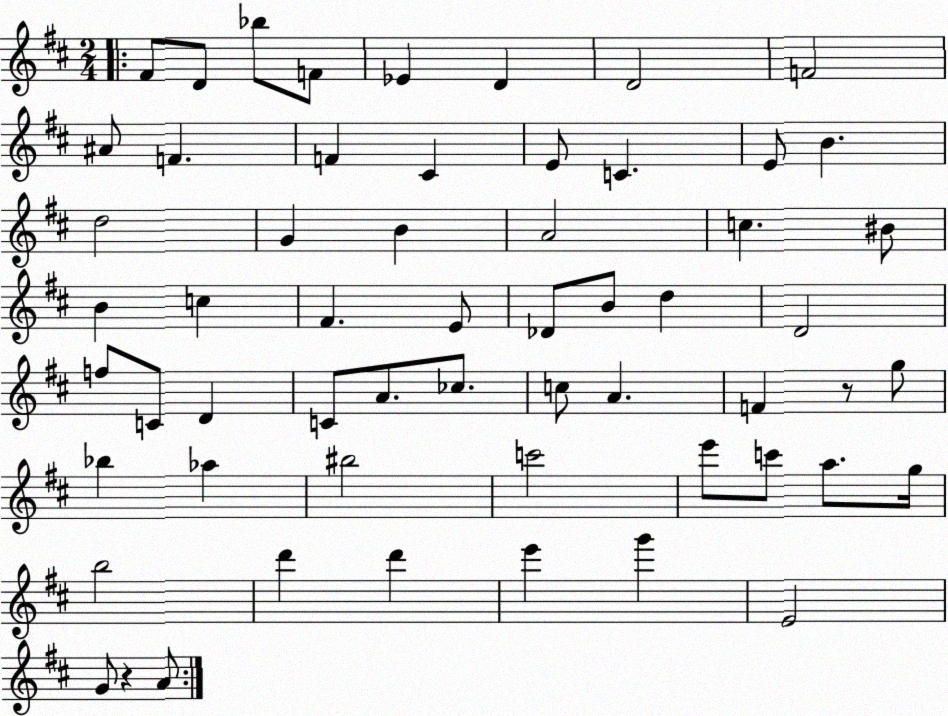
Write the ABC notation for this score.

X:1
T:
M:2/4
L:1/8
K:D
|: F D _b =F | _E2 D2 | D4 | =F4 |
^A =F3 | =F2 C2 | E =C3 | E B3 |
d4 | G2 B2 | A4 | =c3 ^B |
B2 =c2 | F3 E | _D B =d2 | D4 |
=f =C D2 | =C A3/2 _c3/2 | =c A3 | =F2 z g |
_b2 _a2 | ^b4 | =c'4 | e' =c' a3/2 g/2 |
b4 | d'2 d'2 | e'2 g'2 | E4 |
G z2 A :|